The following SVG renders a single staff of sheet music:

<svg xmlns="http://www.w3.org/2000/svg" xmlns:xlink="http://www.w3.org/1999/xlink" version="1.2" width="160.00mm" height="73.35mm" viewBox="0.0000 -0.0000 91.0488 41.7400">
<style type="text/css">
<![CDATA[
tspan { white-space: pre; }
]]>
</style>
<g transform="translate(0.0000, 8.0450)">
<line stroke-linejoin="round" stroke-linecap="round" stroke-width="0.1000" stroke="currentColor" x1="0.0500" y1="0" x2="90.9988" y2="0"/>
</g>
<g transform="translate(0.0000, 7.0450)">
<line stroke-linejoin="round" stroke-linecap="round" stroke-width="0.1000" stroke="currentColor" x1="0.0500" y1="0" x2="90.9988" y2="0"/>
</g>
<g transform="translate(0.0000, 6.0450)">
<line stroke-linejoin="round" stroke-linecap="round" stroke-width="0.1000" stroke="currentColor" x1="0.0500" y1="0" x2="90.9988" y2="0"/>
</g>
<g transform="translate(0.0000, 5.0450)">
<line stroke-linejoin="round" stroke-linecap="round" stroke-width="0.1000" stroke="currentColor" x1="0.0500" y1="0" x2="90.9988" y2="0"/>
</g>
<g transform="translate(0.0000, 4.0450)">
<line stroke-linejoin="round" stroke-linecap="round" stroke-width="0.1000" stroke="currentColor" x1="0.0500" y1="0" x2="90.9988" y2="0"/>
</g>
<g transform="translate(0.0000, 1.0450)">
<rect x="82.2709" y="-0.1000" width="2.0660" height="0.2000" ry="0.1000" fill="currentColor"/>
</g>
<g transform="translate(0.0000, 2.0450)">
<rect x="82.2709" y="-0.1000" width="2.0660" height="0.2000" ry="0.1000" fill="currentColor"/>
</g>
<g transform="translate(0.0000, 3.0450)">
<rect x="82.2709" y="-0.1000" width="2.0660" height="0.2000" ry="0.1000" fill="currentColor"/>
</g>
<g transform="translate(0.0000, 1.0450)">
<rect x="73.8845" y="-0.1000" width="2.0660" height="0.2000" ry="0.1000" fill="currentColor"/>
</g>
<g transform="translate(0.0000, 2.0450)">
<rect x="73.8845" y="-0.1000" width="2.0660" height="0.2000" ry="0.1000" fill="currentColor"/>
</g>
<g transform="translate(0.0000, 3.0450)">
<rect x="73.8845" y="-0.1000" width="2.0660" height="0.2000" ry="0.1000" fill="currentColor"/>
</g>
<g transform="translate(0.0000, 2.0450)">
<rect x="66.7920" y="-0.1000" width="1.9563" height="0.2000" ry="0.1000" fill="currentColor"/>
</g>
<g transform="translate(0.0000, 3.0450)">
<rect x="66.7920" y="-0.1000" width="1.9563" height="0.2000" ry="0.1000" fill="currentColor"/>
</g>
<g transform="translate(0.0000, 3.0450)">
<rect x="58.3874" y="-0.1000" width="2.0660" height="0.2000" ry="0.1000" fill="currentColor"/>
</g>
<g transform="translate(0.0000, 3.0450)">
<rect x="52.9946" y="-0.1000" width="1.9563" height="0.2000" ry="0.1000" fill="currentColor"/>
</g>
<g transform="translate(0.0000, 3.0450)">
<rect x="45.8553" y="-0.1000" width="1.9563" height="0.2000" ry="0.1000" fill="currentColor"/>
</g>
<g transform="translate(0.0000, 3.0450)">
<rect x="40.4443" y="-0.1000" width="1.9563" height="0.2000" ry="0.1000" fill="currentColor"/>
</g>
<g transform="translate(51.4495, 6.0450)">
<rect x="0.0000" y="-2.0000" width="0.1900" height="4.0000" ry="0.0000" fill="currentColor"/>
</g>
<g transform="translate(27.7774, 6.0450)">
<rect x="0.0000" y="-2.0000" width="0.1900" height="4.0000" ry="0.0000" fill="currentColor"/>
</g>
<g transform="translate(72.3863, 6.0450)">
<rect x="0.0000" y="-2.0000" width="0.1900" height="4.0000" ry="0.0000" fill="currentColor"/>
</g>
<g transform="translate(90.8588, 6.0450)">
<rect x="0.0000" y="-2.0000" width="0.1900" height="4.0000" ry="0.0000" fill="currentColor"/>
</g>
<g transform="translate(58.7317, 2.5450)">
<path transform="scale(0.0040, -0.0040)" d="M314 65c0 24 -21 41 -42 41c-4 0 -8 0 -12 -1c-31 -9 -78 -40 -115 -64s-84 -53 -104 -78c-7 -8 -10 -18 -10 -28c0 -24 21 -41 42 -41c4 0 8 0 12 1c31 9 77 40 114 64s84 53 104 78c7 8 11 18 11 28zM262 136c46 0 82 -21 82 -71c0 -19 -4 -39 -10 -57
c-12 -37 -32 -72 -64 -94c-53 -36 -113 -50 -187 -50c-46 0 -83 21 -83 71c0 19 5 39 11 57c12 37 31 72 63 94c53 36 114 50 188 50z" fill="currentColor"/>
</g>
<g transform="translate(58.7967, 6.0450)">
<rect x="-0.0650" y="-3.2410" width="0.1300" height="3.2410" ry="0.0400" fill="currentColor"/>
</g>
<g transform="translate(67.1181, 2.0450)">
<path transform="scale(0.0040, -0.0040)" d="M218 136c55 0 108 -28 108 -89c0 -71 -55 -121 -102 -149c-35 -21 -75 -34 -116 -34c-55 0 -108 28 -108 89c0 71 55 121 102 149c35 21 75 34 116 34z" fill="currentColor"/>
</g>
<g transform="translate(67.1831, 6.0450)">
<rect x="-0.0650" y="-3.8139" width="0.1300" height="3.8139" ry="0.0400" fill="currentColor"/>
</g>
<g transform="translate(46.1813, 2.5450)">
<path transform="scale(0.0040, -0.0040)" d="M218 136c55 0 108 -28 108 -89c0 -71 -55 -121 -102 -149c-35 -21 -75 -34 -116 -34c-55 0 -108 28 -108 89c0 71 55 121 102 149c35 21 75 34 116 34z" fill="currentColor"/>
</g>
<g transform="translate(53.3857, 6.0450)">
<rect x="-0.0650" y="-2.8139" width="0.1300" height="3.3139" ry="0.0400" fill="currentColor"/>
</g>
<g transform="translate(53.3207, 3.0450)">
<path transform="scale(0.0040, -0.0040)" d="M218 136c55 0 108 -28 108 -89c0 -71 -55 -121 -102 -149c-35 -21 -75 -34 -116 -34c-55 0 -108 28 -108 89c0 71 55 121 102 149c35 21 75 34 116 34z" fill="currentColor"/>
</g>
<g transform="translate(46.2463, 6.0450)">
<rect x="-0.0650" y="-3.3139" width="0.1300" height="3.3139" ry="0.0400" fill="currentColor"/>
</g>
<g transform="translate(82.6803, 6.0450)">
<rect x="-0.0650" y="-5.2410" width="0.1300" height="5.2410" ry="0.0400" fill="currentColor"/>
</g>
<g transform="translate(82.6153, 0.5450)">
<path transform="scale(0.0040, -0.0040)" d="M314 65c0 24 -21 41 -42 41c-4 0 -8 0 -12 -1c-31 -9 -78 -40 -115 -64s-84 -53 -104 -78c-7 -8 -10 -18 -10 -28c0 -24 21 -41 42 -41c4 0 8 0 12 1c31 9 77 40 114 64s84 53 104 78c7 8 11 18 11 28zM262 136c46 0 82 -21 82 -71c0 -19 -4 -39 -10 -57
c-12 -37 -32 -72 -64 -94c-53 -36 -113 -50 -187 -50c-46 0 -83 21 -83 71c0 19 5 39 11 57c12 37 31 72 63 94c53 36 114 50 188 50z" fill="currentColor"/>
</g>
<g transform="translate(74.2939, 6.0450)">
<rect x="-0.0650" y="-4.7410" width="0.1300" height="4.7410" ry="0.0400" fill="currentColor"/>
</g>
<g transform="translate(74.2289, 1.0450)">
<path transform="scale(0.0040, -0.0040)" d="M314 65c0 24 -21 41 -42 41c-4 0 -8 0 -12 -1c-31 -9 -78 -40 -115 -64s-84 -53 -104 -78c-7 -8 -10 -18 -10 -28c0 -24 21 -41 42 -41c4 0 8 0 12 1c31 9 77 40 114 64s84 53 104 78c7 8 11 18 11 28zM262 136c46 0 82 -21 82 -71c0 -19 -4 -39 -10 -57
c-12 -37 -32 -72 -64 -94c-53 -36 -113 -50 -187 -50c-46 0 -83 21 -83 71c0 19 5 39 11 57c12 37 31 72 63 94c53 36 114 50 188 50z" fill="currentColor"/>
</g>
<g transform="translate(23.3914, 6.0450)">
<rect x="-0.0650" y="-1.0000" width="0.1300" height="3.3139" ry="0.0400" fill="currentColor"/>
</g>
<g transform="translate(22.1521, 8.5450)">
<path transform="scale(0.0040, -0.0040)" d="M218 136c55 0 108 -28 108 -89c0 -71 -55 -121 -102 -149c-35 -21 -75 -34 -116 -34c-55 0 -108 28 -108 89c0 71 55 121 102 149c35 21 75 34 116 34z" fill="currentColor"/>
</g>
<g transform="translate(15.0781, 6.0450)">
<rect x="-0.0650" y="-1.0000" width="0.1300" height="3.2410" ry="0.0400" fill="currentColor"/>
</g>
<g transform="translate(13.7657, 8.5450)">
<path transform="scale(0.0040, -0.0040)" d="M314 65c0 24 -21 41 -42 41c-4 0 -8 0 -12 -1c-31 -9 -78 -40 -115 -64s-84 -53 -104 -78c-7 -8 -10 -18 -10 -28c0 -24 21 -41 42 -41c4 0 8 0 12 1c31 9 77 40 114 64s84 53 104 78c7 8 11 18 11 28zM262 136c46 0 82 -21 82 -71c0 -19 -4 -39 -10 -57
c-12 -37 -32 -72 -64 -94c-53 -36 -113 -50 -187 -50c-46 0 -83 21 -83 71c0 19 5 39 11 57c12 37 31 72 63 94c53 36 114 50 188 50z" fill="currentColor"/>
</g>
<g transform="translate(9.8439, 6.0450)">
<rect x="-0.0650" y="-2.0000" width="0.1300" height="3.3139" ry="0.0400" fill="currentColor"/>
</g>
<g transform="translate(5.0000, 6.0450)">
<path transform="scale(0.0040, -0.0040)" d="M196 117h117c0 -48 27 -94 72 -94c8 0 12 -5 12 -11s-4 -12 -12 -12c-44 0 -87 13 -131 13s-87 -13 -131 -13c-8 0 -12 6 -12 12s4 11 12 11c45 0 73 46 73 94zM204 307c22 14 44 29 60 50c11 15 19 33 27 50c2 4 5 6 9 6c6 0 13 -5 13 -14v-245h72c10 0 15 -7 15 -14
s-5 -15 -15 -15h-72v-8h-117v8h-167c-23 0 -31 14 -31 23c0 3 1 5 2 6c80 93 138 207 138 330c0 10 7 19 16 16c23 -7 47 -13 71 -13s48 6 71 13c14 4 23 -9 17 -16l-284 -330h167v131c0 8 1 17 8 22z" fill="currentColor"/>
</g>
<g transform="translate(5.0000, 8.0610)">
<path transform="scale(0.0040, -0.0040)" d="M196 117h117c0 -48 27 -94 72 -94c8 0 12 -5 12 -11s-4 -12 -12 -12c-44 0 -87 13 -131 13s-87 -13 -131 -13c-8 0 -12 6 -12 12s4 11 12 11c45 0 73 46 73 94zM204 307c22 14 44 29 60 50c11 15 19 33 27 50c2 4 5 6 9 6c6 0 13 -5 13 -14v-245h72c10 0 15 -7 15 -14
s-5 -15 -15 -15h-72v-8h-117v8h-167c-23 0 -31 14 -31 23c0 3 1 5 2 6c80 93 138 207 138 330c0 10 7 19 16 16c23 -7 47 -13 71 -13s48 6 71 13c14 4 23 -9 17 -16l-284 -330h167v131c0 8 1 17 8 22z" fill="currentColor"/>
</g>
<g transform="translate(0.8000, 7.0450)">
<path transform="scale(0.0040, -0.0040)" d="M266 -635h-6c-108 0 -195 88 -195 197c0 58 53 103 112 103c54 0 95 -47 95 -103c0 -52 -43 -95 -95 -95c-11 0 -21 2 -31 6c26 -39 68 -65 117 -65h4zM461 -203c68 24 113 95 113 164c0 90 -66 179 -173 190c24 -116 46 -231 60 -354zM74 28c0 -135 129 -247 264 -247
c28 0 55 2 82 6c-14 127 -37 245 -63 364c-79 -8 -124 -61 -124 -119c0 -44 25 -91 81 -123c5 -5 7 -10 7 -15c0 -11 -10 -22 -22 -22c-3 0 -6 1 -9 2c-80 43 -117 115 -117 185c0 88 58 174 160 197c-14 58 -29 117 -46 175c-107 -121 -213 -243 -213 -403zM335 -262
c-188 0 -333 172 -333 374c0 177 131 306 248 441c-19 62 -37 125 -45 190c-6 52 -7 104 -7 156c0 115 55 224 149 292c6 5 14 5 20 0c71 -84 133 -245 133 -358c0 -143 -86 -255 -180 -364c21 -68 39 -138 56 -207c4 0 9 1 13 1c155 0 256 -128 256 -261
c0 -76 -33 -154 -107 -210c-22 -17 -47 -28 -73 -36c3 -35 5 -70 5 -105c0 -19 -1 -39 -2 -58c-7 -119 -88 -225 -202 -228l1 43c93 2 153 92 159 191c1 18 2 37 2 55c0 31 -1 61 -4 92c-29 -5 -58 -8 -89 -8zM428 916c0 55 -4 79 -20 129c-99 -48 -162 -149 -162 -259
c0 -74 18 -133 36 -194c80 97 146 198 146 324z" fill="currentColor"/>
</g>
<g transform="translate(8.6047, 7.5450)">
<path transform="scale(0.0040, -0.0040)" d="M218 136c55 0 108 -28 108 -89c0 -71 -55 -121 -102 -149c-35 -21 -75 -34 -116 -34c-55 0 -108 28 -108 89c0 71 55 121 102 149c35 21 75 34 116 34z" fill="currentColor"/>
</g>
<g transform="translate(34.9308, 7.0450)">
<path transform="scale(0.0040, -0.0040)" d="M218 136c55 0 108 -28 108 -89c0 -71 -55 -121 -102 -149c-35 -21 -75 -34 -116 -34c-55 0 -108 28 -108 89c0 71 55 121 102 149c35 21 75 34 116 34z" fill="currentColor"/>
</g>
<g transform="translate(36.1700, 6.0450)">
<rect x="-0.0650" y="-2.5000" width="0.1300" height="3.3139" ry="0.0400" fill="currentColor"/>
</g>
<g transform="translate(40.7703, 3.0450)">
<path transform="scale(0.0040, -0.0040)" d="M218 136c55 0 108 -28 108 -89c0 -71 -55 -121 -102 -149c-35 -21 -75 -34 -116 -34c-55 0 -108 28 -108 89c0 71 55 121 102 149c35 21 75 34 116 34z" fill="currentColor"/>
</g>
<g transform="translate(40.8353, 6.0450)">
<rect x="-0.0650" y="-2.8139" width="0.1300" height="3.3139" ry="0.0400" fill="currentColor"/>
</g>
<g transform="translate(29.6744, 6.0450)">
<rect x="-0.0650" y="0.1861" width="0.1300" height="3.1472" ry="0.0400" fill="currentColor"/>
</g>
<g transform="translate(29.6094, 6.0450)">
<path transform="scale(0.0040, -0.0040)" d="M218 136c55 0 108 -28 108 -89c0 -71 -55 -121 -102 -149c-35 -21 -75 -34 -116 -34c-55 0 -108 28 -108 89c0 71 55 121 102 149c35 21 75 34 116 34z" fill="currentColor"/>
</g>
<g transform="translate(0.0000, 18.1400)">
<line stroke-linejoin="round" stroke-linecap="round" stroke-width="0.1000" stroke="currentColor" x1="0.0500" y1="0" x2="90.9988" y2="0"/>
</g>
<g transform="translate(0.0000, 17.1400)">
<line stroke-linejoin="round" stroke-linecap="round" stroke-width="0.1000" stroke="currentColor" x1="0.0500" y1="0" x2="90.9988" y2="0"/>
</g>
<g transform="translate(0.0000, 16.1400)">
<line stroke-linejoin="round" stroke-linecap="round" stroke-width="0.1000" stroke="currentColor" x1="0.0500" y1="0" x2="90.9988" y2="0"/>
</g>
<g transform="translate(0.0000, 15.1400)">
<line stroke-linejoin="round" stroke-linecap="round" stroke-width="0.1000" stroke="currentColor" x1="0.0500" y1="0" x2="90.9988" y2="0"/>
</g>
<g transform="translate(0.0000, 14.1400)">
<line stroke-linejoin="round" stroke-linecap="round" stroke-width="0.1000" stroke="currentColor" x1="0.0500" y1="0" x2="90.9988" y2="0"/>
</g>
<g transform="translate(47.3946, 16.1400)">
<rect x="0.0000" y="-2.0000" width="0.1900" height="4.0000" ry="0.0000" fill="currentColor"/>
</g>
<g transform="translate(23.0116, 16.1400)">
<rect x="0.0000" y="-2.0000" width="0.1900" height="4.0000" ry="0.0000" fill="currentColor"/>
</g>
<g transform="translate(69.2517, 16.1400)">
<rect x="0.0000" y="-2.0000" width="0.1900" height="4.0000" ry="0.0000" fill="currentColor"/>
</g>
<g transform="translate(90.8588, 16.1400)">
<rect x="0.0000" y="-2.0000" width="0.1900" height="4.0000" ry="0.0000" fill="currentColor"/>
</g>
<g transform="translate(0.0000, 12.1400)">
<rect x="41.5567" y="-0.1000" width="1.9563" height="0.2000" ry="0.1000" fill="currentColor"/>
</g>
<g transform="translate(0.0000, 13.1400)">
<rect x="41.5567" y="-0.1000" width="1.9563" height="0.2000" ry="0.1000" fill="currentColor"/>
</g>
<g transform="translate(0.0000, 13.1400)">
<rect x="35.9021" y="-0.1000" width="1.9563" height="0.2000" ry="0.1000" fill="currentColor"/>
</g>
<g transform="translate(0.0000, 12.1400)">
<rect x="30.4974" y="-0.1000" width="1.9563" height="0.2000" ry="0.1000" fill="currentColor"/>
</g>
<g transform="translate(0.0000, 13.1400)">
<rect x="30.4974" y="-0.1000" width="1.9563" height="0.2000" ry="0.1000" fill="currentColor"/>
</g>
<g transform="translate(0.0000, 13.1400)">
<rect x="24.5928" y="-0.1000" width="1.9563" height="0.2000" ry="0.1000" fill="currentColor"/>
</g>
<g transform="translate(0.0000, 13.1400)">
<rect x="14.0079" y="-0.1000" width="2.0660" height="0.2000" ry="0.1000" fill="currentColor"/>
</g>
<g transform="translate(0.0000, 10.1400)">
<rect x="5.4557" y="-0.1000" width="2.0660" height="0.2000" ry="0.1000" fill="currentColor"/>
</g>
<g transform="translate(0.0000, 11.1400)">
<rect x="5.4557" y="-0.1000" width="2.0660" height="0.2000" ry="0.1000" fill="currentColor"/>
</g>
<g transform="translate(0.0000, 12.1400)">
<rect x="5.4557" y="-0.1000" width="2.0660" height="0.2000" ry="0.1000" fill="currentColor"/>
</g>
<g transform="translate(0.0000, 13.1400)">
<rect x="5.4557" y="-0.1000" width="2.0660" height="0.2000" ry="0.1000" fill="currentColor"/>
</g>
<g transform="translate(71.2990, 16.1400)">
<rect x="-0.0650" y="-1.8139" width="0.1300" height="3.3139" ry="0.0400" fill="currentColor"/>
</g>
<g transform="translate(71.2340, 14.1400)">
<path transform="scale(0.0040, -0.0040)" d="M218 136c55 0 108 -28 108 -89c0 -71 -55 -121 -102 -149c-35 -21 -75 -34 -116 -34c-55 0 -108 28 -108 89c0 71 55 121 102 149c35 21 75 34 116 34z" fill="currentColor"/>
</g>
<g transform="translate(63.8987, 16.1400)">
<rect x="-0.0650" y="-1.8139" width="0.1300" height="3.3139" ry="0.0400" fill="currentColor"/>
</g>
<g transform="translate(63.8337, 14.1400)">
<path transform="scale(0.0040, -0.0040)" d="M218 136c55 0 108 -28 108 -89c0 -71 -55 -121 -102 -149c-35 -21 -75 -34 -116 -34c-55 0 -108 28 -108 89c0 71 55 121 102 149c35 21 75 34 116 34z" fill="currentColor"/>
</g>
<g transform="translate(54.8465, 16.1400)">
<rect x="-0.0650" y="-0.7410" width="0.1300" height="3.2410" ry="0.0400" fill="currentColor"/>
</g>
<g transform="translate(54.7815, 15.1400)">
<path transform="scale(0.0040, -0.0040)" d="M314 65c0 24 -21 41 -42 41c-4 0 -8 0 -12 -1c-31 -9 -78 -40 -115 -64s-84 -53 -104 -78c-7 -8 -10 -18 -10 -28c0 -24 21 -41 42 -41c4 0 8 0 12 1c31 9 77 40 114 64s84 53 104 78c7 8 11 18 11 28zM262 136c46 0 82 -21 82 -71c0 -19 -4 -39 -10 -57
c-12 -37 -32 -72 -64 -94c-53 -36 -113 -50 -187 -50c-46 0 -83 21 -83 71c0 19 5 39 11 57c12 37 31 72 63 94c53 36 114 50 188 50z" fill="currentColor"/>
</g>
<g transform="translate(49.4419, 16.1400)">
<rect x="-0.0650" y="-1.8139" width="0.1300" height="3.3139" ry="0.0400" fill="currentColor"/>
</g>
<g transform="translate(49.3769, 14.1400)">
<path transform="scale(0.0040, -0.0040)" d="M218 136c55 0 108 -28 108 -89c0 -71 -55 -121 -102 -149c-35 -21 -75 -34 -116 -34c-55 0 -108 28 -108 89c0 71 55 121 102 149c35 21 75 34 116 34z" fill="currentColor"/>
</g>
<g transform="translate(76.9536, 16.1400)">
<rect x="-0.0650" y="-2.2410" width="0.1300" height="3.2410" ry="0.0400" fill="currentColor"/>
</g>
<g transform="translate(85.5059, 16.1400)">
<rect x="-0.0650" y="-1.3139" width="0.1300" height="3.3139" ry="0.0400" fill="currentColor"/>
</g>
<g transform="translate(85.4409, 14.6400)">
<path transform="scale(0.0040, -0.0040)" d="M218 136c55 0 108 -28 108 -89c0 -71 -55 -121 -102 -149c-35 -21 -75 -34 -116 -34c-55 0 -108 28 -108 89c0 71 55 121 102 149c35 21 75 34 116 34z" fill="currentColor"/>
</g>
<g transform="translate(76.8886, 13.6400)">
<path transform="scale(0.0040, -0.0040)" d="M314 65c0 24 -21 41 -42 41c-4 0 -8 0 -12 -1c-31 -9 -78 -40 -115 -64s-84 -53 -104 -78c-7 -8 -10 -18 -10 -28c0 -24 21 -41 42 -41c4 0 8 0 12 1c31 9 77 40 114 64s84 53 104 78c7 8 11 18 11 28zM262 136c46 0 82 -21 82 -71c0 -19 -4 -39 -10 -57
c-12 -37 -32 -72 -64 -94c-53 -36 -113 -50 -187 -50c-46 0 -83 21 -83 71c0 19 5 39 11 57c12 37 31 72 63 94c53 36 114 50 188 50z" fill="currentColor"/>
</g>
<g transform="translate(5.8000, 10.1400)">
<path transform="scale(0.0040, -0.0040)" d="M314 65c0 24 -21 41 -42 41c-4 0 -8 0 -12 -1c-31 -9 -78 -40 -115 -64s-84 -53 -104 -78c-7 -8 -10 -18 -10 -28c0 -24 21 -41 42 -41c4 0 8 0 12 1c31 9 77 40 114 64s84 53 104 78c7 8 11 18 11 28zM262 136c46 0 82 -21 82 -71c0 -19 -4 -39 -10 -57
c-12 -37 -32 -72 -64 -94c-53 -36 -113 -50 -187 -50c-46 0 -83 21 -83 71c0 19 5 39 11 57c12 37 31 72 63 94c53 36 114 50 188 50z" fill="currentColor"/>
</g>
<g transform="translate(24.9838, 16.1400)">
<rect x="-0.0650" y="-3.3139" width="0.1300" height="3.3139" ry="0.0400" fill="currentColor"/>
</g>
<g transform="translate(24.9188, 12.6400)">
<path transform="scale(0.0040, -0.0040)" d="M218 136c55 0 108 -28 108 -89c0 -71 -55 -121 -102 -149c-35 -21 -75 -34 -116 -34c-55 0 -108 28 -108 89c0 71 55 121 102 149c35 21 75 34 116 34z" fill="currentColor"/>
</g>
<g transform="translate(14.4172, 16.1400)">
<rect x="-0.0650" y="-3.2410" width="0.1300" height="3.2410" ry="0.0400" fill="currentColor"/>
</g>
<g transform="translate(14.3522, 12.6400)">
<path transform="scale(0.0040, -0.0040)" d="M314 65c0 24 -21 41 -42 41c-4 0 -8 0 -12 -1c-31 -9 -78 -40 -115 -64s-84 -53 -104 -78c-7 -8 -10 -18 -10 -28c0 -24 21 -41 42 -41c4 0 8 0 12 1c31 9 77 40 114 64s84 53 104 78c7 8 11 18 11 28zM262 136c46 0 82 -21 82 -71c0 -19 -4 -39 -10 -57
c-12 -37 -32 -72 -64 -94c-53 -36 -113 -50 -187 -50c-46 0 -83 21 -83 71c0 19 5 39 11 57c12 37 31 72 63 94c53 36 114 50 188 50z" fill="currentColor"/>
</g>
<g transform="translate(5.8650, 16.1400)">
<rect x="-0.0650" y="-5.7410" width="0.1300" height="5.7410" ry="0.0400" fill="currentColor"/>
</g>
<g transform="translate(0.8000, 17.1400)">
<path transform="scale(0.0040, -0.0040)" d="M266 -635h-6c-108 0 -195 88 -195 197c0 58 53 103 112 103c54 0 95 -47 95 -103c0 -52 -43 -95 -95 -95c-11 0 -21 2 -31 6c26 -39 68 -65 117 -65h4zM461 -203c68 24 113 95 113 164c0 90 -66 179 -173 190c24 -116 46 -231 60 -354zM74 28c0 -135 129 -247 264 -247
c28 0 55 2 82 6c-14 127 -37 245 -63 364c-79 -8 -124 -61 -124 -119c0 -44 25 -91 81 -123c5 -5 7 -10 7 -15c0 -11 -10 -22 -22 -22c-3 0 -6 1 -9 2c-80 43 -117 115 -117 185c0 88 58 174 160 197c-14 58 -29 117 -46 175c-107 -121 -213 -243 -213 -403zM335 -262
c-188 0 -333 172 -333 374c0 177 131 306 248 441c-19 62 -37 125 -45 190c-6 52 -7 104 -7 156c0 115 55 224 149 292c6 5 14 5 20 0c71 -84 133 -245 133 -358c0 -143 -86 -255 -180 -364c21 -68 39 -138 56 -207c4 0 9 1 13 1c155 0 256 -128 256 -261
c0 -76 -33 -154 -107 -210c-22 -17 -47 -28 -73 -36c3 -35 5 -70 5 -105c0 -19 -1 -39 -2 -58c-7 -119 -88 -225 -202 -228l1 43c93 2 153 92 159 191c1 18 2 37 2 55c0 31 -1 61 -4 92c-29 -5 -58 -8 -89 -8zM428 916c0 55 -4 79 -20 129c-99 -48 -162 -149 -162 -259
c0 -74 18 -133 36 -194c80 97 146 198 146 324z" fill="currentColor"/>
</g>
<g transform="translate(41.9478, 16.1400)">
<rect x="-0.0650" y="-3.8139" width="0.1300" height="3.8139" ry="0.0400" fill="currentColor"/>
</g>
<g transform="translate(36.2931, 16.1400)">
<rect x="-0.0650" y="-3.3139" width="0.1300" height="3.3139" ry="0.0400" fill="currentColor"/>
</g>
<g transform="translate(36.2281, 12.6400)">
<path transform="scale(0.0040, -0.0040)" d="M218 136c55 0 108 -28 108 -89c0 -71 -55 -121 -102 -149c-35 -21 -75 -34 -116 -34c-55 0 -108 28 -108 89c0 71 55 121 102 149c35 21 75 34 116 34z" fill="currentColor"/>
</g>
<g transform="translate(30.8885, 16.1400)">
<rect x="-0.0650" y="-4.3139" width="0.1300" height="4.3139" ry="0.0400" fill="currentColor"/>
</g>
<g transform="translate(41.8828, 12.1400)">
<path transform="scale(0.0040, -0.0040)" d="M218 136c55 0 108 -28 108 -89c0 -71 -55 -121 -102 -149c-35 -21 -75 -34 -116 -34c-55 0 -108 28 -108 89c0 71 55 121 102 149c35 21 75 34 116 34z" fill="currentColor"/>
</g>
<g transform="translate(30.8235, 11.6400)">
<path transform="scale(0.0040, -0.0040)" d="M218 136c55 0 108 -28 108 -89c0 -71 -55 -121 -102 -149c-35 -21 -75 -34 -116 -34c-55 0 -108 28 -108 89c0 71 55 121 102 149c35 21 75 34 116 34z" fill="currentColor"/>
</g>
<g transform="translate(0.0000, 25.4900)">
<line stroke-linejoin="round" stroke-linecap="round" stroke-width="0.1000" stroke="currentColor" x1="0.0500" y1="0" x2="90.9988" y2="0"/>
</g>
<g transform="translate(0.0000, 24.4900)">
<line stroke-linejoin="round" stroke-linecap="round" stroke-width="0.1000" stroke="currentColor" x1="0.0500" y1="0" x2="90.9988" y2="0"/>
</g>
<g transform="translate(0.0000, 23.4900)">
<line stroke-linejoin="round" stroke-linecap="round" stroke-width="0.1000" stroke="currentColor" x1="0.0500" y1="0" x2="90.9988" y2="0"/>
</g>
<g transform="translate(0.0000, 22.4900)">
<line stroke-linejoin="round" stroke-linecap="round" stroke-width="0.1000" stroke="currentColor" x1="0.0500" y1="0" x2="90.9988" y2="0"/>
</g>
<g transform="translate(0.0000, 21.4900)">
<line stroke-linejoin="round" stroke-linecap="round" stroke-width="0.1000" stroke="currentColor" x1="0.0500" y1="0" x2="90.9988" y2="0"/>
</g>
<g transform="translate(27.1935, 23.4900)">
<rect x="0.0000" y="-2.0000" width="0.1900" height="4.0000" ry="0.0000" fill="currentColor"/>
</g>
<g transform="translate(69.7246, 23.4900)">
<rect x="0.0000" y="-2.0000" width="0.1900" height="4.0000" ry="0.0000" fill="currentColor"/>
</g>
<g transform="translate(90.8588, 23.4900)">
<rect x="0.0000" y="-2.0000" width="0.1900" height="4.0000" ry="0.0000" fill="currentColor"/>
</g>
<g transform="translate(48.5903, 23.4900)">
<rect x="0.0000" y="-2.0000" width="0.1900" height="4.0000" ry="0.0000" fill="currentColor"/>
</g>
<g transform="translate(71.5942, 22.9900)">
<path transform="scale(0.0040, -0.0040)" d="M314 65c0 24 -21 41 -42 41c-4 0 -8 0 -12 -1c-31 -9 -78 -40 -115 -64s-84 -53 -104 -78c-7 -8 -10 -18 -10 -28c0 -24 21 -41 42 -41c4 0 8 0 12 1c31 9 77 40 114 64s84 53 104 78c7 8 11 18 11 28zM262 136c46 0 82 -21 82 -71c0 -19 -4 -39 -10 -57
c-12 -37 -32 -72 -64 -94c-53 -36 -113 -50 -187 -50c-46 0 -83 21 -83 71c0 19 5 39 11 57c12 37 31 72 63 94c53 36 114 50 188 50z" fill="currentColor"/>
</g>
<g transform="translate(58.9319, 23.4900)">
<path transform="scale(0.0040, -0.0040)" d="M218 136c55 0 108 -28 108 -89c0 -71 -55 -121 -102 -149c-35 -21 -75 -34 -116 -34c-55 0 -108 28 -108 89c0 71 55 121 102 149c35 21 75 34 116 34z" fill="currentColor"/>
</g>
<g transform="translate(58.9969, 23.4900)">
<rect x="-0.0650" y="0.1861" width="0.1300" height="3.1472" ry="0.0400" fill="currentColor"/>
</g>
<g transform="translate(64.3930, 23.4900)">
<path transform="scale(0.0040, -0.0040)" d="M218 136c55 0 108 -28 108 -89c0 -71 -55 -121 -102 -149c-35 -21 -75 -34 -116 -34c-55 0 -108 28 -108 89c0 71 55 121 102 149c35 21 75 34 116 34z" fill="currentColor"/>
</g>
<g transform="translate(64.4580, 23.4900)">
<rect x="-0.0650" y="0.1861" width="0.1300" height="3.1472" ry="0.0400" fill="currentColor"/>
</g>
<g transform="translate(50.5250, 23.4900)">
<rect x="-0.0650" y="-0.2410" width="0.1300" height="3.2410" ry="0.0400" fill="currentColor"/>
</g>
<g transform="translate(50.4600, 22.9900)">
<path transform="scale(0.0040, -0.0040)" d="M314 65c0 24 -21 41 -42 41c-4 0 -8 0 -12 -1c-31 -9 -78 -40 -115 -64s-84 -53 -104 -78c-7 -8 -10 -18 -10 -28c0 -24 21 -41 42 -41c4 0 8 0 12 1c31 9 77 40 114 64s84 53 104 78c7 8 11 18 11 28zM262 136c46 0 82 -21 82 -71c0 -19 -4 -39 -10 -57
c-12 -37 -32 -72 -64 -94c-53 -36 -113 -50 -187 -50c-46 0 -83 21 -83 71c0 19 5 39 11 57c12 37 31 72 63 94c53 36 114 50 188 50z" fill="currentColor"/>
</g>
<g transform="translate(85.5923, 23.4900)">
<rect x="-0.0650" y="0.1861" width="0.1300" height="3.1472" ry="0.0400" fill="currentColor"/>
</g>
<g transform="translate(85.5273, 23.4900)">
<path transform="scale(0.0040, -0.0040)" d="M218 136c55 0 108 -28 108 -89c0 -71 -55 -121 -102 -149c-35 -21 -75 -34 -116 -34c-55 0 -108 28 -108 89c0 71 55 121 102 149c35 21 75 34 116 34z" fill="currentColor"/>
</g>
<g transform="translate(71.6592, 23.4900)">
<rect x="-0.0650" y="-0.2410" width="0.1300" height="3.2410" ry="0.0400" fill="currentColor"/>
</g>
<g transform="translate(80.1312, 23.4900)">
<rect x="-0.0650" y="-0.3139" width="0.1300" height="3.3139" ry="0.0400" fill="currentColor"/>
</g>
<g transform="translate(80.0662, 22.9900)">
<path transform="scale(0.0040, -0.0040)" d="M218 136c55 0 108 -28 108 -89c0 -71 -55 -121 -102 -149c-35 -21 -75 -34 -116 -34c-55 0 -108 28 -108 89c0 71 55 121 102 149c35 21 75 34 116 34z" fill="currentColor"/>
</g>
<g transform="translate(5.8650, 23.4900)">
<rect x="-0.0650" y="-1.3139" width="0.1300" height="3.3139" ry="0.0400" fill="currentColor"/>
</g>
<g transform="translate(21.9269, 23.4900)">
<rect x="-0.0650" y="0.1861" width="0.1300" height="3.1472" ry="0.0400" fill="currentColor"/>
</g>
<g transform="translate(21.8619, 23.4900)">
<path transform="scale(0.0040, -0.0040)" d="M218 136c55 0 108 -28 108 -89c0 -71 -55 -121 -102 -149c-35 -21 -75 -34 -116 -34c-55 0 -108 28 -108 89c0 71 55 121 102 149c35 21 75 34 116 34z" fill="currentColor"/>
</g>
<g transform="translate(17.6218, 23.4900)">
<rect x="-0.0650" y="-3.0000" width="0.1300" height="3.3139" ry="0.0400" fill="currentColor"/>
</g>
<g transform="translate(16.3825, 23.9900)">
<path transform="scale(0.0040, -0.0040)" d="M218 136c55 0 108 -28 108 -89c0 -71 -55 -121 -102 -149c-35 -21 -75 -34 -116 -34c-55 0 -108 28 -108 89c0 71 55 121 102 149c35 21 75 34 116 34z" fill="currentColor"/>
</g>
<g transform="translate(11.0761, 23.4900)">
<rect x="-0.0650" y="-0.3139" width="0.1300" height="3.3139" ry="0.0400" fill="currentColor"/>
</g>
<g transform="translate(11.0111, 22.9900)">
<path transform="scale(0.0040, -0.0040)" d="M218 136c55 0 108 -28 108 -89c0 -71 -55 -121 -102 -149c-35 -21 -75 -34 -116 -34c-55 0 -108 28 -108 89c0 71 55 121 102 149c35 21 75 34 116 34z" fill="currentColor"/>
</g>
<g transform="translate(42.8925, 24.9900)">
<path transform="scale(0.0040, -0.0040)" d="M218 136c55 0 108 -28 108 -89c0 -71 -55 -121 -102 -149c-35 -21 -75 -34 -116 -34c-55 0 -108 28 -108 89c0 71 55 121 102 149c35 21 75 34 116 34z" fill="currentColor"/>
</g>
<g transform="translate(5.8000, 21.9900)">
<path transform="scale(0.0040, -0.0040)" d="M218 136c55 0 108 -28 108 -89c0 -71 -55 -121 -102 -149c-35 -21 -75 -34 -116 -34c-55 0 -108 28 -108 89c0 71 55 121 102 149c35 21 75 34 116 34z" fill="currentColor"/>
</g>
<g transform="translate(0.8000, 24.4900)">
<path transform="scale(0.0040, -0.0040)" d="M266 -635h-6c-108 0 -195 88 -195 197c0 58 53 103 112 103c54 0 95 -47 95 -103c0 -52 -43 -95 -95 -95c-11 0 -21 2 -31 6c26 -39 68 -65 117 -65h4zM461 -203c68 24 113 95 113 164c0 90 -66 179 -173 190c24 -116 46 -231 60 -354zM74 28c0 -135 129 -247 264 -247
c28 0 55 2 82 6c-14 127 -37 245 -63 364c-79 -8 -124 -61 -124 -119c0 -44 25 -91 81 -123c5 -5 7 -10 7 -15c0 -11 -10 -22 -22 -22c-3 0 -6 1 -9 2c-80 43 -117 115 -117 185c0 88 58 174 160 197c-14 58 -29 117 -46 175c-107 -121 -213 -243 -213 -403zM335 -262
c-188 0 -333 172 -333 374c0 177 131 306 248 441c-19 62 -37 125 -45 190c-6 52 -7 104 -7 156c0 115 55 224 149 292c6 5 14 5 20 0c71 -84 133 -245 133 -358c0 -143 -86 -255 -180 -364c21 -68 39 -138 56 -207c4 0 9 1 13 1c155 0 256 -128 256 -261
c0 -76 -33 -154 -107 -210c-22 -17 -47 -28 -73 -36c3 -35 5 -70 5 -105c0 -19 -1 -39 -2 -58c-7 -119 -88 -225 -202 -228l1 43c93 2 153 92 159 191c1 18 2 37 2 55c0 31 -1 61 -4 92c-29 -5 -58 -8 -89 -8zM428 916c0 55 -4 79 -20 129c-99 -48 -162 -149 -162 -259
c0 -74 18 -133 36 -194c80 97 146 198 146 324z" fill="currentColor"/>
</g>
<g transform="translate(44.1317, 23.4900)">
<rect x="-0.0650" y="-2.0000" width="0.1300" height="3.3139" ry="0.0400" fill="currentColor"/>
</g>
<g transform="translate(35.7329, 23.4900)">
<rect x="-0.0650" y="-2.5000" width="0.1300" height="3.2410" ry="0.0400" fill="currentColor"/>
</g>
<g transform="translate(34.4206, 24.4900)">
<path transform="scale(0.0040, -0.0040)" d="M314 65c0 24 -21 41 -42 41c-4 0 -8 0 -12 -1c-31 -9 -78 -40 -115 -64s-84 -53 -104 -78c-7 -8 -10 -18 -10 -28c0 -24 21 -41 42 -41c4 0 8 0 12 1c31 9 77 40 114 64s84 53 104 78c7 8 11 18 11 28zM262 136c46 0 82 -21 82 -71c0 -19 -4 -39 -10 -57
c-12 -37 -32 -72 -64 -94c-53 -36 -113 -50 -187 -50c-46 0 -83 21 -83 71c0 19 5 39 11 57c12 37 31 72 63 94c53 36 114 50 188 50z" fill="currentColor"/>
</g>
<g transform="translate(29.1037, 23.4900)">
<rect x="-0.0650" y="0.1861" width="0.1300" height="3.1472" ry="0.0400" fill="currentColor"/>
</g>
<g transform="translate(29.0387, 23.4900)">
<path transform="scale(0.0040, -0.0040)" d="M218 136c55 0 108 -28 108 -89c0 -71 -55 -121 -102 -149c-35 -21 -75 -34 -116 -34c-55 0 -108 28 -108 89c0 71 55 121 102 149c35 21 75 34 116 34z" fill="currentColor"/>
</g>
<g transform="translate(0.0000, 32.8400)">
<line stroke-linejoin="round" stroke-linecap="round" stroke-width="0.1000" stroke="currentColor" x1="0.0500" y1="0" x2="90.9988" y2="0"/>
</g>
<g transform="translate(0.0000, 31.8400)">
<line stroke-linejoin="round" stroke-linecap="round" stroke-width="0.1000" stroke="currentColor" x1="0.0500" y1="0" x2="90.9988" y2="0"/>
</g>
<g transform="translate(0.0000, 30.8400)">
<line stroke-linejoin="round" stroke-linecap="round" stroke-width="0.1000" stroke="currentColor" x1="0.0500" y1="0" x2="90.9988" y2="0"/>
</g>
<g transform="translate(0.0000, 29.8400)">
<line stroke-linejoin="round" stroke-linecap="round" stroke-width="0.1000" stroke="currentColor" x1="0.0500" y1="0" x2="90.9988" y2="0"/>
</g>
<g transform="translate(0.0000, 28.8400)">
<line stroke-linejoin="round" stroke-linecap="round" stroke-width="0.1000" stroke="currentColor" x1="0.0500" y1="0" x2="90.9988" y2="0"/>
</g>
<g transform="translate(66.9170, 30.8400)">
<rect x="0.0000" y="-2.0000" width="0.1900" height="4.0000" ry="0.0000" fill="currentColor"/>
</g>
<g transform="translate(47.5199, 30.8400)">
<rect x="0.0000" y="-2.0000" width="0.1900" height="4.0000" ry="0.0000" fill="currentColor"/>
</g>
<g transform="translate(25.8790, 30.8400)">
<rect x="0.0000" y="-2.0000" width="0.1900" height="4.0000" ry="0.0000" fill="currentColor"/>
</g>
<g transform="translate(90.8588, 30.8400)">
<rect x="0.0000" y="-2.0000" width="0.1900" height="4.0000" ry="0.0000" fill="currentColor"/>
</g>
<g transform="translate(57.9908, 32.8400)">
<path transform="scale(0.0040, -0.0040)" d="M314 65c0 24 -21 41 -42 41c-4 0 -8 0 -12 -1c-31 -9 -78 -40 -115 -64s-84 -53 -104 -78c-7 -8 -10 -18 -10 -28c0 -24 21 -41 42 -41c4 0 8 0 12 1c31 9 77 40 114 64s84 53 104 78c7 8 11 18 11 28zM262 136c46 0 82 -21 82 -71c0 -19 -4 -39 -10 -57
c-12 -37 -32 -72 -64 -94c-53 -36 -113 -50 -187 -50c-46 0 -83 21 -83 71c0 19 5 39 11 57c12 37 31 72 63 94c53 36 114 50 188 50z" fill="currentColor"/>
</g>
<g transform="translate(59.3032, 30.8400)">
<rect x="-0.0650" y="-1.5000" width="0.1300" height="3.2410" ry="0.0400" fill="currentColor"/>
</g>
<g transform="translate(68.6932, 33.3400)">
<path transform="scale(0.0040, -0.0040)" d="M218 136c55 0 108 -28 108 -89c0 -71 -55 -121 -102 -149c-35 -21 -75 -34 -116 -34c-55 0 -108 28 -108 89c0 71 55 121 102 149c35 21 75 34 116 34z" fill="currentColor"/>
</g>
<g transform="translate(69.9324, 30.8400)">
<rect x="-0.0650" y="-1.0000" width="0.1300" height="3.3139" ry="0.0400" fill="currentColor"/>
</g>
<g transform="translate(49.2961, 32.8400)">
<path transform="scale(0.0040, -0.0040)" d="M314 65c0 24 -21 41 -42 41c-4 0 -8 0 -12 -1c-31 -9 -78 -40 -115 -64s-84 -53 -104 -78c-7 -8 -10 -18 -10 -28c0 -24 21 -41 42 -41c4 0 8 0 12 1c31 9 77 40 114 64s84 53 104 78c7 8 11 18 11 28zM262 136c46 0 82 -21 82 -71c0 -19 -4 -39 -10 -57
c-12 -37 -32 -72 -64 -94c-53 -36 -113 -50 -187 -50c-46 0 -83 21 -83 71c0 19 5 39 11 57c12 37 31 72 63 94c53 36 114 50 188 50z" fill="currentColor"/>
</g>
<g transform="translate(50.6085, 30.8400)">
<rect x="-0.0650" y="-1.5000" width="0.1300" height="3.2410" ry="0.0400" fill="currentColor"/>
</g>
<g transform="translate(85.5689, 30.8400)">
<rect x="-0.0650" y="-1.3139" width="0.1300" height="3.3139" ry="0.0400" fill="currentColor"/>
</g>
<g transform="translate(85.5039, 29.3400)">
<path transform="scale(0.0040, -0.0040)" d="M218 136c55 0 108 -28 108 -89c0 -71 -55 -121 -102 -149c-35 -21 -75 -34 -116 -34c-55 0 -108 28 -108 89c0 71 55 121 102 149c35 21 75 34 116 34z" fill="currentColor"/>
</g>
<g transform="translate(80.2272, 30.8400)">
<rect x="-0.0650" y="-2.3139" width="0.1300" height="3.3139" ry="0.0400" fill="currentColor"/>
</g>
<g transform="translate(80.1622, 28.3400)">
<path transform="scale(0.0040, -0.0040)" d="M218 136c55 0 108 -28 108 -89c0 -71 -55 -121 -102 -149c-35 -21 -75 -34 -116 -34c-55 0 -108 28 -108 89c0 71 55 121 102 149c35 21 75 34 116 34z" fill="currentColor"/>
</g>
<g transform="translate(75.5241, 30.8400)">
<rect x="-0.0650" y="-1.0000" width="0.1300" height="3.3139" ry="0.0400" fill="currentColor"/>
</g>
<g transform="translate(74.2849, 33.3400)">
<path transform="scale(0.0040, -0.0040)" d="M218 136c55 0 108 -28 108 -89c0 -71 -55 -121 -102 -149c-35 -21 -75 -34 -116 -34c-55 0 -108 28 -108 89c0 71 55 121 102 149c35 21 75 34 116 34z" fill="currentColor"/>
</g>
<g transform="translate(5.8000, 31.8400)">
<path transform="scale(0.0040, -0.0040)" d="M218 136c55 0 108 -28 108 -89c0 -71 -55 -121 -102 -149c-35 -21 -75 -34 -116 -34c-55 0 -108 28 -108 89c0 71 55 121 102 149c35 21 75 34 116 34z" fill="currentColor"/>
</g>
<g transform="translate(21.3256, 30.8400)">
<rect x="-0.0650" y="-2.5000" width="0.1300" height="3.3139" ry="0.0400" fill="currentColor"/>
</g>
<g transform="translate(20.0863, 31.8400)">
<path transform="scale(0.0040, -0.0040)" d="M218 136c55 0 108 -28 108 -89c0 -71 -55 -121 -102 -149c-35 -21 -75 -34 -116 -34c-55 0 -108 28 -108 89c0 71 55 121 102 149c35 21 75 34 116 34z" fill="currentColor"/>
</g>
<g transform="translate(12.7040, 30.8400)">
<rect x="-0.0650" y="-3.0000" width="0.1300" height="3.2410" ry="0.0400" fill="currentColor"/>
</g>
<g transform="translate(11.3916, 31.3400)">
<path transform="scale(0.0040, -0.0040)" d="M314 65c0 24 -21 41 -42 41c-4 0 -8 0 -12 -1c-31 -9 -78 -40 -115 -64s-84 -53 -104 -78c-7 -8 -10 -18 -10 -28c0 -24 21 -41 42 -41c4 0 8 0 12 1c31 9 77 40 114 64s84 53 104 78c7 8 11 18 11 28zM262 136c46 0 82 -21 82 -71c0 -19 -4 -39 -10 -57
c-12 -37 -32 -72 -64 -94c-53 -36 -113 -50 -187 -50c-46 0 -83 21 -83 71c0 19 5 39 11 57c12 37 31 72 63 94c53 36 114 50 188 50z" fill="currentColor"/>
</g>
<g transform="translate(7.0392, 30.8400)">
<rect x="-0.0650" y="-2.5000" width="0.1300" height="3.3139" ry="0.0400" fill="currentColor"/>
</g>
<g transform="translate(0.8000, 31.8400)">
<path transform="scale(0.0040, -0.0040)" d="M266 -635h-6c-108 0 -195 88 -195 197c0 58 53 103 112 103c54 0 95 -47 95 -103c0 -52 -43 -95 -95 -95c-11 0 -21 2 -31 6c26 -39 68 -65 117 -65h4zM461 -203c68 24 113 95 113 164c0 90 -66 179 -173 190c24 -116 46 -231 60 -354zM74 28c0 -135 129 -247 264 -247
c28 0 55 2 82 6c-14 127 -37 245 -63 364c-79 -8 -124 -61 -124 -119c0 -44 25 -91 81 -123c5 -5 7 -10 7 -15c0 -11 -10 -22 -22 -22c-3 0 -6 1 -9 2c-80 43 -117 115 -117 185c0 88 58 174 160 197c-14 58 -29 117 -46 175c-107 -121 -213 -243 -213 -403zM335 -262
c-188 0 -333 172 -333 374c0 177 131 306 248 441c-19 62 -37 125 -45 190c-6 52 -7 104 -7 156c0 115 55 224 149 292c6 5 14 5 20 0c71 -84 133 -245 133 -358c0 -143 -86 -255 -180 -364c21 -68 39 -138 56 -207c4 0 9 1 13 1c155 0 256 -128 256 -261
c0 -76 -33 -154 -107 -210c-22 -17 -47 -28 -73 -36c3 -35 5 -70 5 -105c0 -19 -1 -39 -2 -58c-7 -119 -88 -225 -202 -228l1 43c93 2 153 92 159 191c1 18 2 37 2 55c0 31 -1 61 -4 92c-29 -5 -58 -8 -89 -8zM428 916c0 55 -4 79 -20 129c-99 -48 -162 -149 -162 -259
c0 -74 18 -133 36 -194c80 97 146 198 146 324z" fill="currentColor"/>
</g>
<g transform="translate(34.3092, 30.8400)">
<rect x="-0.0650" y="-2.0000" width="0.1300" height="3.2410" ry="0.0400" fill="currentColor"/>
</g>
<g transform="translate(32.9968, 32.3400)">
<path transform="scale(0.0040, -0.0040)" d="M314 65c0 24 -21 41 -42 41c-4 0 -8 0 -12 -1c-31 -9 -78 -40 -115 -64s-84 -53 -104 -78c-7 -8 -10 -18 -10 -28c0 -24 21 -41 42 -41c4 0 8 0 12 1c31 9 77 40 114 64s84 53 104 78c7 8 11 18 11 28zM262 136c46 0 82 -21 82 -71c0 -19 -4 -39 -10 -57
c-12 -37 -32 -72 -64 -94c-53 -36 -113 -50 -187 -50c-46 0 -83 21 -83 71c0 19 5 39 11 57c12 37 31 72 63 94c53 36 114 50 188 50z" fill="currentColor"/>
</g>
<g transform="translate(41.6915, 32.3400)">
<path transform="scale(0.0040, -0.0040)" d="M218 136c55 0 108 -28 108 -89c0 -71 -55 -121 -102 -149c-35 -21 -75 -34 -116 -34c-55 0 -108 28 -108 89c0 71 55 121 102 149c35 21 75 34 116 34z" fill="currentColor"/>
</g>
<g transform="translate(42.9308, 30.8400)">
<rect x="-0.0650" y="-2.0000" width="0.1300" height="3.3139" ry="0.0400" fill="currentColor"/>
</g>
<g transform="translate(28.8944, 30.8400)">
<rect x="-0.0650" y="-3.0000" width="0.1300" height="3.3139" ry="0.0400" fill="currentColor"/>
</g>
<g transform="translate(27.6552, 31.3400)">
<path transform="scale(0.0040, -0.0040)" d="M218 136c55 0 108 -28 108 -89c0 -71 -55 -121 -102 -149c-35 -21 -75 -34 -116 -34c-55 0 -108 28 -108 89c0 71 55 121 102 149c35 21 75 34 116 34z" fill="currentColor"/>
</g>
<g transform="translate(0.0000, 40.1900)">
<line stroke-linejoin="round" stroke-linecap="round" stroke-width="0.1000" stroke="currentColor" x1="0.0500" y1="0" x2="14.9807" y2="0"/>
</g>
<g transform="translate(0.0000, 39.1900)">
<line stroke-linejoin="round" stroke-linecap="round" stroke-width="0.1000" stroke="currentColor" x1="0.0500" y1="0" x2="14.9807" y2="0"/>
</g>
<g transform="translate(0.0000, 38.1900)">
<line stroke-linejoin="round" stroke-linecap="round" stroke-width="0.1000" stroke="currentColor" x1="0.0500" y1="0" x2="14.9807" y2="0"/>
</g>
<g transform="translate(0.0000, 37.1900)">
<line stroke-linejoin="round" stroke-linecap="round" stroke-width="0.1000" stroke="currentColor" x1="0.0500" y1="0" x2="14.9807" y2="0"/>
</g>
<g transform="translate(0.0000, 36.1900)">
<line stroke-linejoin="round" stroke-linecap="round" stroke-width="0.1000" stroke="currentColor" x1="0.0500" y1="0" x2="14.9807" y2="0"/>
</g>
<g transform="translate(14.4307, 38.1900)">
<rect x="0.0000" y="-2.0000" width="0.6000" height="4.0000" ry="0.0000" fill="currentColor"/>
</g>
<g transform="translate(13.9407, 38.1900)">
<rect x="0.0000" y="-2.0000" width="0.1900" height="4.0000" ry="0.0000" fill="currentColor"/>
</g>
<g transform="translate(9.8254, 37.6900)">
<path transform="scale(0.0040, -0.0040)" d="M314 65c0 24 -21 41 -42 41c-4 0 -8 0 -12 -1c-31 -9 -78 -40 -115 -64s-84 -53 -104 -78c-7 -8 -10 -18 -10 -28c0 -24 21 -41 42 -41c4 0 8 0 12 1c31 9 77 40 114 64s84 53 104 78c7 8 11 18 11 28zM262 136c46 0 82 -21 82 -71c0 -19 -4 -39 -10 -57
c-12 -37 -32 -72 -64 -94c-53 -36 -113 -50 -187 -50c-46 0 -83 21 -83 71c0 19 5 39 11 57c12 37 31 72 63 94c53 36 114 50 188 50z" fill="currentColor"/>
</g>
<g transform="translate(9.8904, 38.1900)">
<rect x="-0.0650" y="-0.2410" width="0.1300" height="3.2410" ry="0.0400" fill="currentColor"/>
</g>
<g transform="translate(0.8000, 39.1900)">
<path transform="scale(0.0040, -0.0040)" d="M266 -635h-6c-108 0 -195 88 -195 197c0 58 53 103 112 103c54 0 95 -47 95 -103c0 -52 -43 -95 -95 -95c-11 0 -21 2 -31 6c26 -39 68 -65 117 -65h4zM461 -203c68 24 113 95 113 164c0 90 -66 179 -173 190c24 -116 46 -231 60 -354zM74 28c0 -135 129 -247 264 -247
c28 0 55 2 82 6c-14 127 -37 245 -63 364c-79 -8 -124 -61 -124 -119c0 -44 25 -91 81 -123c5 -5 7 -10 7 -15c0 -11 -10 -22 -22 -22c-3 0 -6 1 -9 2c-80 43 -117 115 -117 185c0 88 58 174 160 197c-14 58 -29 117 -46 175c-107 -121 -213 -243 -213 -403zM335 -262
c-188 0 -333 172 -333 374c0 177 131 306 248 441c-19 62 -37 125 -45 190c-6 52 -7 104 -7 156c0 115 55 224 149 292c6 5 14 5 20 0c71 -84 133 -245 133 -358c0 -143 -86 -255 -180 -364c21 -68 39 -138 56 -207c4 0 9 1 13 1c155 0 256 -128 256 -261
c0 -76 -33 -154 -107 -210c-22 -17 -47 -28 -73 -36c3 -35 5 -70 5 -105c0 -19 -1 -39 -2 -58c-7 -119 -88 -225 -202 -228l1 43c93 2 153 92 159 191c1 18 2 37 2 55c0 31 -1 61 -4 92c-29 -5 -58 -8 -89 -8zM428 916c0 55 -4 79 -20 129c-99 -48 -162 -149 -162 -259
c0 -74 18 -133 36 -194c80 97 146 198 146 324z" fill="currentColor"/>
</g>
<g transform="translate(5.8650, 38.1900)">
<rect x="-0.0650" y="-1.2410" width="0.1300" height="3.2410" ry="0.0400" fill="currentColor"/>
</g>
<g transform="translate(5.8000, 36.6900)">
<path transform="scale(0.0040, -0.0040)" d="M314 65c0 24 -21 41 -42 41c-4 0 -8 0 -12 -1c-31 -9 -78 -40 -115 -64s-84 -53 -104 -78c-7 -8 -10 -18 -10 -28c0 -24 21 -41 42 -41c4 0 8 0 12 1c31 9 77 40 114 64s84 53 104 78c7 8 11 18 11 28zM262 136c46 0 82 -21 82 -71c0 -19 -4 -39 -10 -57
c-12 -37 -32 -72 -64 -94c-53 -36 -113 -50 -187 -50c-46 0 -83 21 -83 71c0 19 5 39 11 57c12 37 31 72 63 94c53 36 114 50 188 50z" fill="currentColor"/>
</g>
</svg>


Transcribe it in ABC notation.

X:1
T:
M:4/4
L:1/8
K:C
F2 D4 D2 | B2 G2 a2 b2 | a2 b4 c'2 | e'4 f'4 |
g'4 b4 | b2 d'2 b2 c'2 | f2 d4 f2 | f2 g4 e2 |
e2 c2 A2 B2 | B2 G4 F2 | c4 B2 B2 | c4 c2 B2 |
G2 A4 G2 | A2 F4 F2 | E4 E4 | D2 D2 g2 e2 |
e4 c4 |]